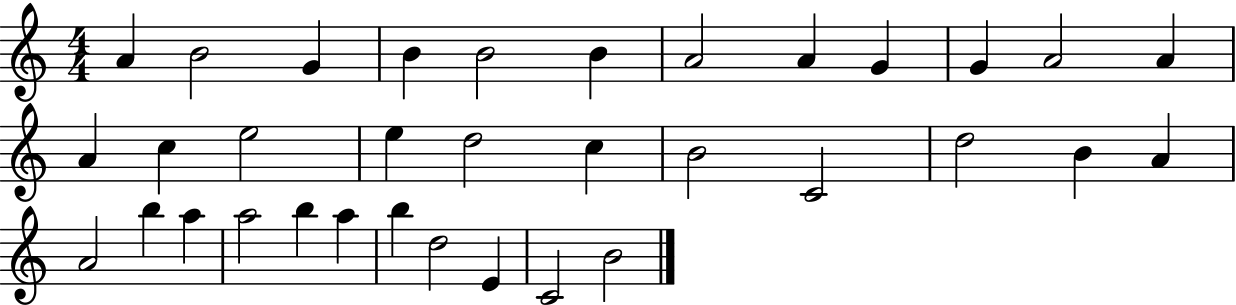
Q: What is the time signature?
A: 4/4